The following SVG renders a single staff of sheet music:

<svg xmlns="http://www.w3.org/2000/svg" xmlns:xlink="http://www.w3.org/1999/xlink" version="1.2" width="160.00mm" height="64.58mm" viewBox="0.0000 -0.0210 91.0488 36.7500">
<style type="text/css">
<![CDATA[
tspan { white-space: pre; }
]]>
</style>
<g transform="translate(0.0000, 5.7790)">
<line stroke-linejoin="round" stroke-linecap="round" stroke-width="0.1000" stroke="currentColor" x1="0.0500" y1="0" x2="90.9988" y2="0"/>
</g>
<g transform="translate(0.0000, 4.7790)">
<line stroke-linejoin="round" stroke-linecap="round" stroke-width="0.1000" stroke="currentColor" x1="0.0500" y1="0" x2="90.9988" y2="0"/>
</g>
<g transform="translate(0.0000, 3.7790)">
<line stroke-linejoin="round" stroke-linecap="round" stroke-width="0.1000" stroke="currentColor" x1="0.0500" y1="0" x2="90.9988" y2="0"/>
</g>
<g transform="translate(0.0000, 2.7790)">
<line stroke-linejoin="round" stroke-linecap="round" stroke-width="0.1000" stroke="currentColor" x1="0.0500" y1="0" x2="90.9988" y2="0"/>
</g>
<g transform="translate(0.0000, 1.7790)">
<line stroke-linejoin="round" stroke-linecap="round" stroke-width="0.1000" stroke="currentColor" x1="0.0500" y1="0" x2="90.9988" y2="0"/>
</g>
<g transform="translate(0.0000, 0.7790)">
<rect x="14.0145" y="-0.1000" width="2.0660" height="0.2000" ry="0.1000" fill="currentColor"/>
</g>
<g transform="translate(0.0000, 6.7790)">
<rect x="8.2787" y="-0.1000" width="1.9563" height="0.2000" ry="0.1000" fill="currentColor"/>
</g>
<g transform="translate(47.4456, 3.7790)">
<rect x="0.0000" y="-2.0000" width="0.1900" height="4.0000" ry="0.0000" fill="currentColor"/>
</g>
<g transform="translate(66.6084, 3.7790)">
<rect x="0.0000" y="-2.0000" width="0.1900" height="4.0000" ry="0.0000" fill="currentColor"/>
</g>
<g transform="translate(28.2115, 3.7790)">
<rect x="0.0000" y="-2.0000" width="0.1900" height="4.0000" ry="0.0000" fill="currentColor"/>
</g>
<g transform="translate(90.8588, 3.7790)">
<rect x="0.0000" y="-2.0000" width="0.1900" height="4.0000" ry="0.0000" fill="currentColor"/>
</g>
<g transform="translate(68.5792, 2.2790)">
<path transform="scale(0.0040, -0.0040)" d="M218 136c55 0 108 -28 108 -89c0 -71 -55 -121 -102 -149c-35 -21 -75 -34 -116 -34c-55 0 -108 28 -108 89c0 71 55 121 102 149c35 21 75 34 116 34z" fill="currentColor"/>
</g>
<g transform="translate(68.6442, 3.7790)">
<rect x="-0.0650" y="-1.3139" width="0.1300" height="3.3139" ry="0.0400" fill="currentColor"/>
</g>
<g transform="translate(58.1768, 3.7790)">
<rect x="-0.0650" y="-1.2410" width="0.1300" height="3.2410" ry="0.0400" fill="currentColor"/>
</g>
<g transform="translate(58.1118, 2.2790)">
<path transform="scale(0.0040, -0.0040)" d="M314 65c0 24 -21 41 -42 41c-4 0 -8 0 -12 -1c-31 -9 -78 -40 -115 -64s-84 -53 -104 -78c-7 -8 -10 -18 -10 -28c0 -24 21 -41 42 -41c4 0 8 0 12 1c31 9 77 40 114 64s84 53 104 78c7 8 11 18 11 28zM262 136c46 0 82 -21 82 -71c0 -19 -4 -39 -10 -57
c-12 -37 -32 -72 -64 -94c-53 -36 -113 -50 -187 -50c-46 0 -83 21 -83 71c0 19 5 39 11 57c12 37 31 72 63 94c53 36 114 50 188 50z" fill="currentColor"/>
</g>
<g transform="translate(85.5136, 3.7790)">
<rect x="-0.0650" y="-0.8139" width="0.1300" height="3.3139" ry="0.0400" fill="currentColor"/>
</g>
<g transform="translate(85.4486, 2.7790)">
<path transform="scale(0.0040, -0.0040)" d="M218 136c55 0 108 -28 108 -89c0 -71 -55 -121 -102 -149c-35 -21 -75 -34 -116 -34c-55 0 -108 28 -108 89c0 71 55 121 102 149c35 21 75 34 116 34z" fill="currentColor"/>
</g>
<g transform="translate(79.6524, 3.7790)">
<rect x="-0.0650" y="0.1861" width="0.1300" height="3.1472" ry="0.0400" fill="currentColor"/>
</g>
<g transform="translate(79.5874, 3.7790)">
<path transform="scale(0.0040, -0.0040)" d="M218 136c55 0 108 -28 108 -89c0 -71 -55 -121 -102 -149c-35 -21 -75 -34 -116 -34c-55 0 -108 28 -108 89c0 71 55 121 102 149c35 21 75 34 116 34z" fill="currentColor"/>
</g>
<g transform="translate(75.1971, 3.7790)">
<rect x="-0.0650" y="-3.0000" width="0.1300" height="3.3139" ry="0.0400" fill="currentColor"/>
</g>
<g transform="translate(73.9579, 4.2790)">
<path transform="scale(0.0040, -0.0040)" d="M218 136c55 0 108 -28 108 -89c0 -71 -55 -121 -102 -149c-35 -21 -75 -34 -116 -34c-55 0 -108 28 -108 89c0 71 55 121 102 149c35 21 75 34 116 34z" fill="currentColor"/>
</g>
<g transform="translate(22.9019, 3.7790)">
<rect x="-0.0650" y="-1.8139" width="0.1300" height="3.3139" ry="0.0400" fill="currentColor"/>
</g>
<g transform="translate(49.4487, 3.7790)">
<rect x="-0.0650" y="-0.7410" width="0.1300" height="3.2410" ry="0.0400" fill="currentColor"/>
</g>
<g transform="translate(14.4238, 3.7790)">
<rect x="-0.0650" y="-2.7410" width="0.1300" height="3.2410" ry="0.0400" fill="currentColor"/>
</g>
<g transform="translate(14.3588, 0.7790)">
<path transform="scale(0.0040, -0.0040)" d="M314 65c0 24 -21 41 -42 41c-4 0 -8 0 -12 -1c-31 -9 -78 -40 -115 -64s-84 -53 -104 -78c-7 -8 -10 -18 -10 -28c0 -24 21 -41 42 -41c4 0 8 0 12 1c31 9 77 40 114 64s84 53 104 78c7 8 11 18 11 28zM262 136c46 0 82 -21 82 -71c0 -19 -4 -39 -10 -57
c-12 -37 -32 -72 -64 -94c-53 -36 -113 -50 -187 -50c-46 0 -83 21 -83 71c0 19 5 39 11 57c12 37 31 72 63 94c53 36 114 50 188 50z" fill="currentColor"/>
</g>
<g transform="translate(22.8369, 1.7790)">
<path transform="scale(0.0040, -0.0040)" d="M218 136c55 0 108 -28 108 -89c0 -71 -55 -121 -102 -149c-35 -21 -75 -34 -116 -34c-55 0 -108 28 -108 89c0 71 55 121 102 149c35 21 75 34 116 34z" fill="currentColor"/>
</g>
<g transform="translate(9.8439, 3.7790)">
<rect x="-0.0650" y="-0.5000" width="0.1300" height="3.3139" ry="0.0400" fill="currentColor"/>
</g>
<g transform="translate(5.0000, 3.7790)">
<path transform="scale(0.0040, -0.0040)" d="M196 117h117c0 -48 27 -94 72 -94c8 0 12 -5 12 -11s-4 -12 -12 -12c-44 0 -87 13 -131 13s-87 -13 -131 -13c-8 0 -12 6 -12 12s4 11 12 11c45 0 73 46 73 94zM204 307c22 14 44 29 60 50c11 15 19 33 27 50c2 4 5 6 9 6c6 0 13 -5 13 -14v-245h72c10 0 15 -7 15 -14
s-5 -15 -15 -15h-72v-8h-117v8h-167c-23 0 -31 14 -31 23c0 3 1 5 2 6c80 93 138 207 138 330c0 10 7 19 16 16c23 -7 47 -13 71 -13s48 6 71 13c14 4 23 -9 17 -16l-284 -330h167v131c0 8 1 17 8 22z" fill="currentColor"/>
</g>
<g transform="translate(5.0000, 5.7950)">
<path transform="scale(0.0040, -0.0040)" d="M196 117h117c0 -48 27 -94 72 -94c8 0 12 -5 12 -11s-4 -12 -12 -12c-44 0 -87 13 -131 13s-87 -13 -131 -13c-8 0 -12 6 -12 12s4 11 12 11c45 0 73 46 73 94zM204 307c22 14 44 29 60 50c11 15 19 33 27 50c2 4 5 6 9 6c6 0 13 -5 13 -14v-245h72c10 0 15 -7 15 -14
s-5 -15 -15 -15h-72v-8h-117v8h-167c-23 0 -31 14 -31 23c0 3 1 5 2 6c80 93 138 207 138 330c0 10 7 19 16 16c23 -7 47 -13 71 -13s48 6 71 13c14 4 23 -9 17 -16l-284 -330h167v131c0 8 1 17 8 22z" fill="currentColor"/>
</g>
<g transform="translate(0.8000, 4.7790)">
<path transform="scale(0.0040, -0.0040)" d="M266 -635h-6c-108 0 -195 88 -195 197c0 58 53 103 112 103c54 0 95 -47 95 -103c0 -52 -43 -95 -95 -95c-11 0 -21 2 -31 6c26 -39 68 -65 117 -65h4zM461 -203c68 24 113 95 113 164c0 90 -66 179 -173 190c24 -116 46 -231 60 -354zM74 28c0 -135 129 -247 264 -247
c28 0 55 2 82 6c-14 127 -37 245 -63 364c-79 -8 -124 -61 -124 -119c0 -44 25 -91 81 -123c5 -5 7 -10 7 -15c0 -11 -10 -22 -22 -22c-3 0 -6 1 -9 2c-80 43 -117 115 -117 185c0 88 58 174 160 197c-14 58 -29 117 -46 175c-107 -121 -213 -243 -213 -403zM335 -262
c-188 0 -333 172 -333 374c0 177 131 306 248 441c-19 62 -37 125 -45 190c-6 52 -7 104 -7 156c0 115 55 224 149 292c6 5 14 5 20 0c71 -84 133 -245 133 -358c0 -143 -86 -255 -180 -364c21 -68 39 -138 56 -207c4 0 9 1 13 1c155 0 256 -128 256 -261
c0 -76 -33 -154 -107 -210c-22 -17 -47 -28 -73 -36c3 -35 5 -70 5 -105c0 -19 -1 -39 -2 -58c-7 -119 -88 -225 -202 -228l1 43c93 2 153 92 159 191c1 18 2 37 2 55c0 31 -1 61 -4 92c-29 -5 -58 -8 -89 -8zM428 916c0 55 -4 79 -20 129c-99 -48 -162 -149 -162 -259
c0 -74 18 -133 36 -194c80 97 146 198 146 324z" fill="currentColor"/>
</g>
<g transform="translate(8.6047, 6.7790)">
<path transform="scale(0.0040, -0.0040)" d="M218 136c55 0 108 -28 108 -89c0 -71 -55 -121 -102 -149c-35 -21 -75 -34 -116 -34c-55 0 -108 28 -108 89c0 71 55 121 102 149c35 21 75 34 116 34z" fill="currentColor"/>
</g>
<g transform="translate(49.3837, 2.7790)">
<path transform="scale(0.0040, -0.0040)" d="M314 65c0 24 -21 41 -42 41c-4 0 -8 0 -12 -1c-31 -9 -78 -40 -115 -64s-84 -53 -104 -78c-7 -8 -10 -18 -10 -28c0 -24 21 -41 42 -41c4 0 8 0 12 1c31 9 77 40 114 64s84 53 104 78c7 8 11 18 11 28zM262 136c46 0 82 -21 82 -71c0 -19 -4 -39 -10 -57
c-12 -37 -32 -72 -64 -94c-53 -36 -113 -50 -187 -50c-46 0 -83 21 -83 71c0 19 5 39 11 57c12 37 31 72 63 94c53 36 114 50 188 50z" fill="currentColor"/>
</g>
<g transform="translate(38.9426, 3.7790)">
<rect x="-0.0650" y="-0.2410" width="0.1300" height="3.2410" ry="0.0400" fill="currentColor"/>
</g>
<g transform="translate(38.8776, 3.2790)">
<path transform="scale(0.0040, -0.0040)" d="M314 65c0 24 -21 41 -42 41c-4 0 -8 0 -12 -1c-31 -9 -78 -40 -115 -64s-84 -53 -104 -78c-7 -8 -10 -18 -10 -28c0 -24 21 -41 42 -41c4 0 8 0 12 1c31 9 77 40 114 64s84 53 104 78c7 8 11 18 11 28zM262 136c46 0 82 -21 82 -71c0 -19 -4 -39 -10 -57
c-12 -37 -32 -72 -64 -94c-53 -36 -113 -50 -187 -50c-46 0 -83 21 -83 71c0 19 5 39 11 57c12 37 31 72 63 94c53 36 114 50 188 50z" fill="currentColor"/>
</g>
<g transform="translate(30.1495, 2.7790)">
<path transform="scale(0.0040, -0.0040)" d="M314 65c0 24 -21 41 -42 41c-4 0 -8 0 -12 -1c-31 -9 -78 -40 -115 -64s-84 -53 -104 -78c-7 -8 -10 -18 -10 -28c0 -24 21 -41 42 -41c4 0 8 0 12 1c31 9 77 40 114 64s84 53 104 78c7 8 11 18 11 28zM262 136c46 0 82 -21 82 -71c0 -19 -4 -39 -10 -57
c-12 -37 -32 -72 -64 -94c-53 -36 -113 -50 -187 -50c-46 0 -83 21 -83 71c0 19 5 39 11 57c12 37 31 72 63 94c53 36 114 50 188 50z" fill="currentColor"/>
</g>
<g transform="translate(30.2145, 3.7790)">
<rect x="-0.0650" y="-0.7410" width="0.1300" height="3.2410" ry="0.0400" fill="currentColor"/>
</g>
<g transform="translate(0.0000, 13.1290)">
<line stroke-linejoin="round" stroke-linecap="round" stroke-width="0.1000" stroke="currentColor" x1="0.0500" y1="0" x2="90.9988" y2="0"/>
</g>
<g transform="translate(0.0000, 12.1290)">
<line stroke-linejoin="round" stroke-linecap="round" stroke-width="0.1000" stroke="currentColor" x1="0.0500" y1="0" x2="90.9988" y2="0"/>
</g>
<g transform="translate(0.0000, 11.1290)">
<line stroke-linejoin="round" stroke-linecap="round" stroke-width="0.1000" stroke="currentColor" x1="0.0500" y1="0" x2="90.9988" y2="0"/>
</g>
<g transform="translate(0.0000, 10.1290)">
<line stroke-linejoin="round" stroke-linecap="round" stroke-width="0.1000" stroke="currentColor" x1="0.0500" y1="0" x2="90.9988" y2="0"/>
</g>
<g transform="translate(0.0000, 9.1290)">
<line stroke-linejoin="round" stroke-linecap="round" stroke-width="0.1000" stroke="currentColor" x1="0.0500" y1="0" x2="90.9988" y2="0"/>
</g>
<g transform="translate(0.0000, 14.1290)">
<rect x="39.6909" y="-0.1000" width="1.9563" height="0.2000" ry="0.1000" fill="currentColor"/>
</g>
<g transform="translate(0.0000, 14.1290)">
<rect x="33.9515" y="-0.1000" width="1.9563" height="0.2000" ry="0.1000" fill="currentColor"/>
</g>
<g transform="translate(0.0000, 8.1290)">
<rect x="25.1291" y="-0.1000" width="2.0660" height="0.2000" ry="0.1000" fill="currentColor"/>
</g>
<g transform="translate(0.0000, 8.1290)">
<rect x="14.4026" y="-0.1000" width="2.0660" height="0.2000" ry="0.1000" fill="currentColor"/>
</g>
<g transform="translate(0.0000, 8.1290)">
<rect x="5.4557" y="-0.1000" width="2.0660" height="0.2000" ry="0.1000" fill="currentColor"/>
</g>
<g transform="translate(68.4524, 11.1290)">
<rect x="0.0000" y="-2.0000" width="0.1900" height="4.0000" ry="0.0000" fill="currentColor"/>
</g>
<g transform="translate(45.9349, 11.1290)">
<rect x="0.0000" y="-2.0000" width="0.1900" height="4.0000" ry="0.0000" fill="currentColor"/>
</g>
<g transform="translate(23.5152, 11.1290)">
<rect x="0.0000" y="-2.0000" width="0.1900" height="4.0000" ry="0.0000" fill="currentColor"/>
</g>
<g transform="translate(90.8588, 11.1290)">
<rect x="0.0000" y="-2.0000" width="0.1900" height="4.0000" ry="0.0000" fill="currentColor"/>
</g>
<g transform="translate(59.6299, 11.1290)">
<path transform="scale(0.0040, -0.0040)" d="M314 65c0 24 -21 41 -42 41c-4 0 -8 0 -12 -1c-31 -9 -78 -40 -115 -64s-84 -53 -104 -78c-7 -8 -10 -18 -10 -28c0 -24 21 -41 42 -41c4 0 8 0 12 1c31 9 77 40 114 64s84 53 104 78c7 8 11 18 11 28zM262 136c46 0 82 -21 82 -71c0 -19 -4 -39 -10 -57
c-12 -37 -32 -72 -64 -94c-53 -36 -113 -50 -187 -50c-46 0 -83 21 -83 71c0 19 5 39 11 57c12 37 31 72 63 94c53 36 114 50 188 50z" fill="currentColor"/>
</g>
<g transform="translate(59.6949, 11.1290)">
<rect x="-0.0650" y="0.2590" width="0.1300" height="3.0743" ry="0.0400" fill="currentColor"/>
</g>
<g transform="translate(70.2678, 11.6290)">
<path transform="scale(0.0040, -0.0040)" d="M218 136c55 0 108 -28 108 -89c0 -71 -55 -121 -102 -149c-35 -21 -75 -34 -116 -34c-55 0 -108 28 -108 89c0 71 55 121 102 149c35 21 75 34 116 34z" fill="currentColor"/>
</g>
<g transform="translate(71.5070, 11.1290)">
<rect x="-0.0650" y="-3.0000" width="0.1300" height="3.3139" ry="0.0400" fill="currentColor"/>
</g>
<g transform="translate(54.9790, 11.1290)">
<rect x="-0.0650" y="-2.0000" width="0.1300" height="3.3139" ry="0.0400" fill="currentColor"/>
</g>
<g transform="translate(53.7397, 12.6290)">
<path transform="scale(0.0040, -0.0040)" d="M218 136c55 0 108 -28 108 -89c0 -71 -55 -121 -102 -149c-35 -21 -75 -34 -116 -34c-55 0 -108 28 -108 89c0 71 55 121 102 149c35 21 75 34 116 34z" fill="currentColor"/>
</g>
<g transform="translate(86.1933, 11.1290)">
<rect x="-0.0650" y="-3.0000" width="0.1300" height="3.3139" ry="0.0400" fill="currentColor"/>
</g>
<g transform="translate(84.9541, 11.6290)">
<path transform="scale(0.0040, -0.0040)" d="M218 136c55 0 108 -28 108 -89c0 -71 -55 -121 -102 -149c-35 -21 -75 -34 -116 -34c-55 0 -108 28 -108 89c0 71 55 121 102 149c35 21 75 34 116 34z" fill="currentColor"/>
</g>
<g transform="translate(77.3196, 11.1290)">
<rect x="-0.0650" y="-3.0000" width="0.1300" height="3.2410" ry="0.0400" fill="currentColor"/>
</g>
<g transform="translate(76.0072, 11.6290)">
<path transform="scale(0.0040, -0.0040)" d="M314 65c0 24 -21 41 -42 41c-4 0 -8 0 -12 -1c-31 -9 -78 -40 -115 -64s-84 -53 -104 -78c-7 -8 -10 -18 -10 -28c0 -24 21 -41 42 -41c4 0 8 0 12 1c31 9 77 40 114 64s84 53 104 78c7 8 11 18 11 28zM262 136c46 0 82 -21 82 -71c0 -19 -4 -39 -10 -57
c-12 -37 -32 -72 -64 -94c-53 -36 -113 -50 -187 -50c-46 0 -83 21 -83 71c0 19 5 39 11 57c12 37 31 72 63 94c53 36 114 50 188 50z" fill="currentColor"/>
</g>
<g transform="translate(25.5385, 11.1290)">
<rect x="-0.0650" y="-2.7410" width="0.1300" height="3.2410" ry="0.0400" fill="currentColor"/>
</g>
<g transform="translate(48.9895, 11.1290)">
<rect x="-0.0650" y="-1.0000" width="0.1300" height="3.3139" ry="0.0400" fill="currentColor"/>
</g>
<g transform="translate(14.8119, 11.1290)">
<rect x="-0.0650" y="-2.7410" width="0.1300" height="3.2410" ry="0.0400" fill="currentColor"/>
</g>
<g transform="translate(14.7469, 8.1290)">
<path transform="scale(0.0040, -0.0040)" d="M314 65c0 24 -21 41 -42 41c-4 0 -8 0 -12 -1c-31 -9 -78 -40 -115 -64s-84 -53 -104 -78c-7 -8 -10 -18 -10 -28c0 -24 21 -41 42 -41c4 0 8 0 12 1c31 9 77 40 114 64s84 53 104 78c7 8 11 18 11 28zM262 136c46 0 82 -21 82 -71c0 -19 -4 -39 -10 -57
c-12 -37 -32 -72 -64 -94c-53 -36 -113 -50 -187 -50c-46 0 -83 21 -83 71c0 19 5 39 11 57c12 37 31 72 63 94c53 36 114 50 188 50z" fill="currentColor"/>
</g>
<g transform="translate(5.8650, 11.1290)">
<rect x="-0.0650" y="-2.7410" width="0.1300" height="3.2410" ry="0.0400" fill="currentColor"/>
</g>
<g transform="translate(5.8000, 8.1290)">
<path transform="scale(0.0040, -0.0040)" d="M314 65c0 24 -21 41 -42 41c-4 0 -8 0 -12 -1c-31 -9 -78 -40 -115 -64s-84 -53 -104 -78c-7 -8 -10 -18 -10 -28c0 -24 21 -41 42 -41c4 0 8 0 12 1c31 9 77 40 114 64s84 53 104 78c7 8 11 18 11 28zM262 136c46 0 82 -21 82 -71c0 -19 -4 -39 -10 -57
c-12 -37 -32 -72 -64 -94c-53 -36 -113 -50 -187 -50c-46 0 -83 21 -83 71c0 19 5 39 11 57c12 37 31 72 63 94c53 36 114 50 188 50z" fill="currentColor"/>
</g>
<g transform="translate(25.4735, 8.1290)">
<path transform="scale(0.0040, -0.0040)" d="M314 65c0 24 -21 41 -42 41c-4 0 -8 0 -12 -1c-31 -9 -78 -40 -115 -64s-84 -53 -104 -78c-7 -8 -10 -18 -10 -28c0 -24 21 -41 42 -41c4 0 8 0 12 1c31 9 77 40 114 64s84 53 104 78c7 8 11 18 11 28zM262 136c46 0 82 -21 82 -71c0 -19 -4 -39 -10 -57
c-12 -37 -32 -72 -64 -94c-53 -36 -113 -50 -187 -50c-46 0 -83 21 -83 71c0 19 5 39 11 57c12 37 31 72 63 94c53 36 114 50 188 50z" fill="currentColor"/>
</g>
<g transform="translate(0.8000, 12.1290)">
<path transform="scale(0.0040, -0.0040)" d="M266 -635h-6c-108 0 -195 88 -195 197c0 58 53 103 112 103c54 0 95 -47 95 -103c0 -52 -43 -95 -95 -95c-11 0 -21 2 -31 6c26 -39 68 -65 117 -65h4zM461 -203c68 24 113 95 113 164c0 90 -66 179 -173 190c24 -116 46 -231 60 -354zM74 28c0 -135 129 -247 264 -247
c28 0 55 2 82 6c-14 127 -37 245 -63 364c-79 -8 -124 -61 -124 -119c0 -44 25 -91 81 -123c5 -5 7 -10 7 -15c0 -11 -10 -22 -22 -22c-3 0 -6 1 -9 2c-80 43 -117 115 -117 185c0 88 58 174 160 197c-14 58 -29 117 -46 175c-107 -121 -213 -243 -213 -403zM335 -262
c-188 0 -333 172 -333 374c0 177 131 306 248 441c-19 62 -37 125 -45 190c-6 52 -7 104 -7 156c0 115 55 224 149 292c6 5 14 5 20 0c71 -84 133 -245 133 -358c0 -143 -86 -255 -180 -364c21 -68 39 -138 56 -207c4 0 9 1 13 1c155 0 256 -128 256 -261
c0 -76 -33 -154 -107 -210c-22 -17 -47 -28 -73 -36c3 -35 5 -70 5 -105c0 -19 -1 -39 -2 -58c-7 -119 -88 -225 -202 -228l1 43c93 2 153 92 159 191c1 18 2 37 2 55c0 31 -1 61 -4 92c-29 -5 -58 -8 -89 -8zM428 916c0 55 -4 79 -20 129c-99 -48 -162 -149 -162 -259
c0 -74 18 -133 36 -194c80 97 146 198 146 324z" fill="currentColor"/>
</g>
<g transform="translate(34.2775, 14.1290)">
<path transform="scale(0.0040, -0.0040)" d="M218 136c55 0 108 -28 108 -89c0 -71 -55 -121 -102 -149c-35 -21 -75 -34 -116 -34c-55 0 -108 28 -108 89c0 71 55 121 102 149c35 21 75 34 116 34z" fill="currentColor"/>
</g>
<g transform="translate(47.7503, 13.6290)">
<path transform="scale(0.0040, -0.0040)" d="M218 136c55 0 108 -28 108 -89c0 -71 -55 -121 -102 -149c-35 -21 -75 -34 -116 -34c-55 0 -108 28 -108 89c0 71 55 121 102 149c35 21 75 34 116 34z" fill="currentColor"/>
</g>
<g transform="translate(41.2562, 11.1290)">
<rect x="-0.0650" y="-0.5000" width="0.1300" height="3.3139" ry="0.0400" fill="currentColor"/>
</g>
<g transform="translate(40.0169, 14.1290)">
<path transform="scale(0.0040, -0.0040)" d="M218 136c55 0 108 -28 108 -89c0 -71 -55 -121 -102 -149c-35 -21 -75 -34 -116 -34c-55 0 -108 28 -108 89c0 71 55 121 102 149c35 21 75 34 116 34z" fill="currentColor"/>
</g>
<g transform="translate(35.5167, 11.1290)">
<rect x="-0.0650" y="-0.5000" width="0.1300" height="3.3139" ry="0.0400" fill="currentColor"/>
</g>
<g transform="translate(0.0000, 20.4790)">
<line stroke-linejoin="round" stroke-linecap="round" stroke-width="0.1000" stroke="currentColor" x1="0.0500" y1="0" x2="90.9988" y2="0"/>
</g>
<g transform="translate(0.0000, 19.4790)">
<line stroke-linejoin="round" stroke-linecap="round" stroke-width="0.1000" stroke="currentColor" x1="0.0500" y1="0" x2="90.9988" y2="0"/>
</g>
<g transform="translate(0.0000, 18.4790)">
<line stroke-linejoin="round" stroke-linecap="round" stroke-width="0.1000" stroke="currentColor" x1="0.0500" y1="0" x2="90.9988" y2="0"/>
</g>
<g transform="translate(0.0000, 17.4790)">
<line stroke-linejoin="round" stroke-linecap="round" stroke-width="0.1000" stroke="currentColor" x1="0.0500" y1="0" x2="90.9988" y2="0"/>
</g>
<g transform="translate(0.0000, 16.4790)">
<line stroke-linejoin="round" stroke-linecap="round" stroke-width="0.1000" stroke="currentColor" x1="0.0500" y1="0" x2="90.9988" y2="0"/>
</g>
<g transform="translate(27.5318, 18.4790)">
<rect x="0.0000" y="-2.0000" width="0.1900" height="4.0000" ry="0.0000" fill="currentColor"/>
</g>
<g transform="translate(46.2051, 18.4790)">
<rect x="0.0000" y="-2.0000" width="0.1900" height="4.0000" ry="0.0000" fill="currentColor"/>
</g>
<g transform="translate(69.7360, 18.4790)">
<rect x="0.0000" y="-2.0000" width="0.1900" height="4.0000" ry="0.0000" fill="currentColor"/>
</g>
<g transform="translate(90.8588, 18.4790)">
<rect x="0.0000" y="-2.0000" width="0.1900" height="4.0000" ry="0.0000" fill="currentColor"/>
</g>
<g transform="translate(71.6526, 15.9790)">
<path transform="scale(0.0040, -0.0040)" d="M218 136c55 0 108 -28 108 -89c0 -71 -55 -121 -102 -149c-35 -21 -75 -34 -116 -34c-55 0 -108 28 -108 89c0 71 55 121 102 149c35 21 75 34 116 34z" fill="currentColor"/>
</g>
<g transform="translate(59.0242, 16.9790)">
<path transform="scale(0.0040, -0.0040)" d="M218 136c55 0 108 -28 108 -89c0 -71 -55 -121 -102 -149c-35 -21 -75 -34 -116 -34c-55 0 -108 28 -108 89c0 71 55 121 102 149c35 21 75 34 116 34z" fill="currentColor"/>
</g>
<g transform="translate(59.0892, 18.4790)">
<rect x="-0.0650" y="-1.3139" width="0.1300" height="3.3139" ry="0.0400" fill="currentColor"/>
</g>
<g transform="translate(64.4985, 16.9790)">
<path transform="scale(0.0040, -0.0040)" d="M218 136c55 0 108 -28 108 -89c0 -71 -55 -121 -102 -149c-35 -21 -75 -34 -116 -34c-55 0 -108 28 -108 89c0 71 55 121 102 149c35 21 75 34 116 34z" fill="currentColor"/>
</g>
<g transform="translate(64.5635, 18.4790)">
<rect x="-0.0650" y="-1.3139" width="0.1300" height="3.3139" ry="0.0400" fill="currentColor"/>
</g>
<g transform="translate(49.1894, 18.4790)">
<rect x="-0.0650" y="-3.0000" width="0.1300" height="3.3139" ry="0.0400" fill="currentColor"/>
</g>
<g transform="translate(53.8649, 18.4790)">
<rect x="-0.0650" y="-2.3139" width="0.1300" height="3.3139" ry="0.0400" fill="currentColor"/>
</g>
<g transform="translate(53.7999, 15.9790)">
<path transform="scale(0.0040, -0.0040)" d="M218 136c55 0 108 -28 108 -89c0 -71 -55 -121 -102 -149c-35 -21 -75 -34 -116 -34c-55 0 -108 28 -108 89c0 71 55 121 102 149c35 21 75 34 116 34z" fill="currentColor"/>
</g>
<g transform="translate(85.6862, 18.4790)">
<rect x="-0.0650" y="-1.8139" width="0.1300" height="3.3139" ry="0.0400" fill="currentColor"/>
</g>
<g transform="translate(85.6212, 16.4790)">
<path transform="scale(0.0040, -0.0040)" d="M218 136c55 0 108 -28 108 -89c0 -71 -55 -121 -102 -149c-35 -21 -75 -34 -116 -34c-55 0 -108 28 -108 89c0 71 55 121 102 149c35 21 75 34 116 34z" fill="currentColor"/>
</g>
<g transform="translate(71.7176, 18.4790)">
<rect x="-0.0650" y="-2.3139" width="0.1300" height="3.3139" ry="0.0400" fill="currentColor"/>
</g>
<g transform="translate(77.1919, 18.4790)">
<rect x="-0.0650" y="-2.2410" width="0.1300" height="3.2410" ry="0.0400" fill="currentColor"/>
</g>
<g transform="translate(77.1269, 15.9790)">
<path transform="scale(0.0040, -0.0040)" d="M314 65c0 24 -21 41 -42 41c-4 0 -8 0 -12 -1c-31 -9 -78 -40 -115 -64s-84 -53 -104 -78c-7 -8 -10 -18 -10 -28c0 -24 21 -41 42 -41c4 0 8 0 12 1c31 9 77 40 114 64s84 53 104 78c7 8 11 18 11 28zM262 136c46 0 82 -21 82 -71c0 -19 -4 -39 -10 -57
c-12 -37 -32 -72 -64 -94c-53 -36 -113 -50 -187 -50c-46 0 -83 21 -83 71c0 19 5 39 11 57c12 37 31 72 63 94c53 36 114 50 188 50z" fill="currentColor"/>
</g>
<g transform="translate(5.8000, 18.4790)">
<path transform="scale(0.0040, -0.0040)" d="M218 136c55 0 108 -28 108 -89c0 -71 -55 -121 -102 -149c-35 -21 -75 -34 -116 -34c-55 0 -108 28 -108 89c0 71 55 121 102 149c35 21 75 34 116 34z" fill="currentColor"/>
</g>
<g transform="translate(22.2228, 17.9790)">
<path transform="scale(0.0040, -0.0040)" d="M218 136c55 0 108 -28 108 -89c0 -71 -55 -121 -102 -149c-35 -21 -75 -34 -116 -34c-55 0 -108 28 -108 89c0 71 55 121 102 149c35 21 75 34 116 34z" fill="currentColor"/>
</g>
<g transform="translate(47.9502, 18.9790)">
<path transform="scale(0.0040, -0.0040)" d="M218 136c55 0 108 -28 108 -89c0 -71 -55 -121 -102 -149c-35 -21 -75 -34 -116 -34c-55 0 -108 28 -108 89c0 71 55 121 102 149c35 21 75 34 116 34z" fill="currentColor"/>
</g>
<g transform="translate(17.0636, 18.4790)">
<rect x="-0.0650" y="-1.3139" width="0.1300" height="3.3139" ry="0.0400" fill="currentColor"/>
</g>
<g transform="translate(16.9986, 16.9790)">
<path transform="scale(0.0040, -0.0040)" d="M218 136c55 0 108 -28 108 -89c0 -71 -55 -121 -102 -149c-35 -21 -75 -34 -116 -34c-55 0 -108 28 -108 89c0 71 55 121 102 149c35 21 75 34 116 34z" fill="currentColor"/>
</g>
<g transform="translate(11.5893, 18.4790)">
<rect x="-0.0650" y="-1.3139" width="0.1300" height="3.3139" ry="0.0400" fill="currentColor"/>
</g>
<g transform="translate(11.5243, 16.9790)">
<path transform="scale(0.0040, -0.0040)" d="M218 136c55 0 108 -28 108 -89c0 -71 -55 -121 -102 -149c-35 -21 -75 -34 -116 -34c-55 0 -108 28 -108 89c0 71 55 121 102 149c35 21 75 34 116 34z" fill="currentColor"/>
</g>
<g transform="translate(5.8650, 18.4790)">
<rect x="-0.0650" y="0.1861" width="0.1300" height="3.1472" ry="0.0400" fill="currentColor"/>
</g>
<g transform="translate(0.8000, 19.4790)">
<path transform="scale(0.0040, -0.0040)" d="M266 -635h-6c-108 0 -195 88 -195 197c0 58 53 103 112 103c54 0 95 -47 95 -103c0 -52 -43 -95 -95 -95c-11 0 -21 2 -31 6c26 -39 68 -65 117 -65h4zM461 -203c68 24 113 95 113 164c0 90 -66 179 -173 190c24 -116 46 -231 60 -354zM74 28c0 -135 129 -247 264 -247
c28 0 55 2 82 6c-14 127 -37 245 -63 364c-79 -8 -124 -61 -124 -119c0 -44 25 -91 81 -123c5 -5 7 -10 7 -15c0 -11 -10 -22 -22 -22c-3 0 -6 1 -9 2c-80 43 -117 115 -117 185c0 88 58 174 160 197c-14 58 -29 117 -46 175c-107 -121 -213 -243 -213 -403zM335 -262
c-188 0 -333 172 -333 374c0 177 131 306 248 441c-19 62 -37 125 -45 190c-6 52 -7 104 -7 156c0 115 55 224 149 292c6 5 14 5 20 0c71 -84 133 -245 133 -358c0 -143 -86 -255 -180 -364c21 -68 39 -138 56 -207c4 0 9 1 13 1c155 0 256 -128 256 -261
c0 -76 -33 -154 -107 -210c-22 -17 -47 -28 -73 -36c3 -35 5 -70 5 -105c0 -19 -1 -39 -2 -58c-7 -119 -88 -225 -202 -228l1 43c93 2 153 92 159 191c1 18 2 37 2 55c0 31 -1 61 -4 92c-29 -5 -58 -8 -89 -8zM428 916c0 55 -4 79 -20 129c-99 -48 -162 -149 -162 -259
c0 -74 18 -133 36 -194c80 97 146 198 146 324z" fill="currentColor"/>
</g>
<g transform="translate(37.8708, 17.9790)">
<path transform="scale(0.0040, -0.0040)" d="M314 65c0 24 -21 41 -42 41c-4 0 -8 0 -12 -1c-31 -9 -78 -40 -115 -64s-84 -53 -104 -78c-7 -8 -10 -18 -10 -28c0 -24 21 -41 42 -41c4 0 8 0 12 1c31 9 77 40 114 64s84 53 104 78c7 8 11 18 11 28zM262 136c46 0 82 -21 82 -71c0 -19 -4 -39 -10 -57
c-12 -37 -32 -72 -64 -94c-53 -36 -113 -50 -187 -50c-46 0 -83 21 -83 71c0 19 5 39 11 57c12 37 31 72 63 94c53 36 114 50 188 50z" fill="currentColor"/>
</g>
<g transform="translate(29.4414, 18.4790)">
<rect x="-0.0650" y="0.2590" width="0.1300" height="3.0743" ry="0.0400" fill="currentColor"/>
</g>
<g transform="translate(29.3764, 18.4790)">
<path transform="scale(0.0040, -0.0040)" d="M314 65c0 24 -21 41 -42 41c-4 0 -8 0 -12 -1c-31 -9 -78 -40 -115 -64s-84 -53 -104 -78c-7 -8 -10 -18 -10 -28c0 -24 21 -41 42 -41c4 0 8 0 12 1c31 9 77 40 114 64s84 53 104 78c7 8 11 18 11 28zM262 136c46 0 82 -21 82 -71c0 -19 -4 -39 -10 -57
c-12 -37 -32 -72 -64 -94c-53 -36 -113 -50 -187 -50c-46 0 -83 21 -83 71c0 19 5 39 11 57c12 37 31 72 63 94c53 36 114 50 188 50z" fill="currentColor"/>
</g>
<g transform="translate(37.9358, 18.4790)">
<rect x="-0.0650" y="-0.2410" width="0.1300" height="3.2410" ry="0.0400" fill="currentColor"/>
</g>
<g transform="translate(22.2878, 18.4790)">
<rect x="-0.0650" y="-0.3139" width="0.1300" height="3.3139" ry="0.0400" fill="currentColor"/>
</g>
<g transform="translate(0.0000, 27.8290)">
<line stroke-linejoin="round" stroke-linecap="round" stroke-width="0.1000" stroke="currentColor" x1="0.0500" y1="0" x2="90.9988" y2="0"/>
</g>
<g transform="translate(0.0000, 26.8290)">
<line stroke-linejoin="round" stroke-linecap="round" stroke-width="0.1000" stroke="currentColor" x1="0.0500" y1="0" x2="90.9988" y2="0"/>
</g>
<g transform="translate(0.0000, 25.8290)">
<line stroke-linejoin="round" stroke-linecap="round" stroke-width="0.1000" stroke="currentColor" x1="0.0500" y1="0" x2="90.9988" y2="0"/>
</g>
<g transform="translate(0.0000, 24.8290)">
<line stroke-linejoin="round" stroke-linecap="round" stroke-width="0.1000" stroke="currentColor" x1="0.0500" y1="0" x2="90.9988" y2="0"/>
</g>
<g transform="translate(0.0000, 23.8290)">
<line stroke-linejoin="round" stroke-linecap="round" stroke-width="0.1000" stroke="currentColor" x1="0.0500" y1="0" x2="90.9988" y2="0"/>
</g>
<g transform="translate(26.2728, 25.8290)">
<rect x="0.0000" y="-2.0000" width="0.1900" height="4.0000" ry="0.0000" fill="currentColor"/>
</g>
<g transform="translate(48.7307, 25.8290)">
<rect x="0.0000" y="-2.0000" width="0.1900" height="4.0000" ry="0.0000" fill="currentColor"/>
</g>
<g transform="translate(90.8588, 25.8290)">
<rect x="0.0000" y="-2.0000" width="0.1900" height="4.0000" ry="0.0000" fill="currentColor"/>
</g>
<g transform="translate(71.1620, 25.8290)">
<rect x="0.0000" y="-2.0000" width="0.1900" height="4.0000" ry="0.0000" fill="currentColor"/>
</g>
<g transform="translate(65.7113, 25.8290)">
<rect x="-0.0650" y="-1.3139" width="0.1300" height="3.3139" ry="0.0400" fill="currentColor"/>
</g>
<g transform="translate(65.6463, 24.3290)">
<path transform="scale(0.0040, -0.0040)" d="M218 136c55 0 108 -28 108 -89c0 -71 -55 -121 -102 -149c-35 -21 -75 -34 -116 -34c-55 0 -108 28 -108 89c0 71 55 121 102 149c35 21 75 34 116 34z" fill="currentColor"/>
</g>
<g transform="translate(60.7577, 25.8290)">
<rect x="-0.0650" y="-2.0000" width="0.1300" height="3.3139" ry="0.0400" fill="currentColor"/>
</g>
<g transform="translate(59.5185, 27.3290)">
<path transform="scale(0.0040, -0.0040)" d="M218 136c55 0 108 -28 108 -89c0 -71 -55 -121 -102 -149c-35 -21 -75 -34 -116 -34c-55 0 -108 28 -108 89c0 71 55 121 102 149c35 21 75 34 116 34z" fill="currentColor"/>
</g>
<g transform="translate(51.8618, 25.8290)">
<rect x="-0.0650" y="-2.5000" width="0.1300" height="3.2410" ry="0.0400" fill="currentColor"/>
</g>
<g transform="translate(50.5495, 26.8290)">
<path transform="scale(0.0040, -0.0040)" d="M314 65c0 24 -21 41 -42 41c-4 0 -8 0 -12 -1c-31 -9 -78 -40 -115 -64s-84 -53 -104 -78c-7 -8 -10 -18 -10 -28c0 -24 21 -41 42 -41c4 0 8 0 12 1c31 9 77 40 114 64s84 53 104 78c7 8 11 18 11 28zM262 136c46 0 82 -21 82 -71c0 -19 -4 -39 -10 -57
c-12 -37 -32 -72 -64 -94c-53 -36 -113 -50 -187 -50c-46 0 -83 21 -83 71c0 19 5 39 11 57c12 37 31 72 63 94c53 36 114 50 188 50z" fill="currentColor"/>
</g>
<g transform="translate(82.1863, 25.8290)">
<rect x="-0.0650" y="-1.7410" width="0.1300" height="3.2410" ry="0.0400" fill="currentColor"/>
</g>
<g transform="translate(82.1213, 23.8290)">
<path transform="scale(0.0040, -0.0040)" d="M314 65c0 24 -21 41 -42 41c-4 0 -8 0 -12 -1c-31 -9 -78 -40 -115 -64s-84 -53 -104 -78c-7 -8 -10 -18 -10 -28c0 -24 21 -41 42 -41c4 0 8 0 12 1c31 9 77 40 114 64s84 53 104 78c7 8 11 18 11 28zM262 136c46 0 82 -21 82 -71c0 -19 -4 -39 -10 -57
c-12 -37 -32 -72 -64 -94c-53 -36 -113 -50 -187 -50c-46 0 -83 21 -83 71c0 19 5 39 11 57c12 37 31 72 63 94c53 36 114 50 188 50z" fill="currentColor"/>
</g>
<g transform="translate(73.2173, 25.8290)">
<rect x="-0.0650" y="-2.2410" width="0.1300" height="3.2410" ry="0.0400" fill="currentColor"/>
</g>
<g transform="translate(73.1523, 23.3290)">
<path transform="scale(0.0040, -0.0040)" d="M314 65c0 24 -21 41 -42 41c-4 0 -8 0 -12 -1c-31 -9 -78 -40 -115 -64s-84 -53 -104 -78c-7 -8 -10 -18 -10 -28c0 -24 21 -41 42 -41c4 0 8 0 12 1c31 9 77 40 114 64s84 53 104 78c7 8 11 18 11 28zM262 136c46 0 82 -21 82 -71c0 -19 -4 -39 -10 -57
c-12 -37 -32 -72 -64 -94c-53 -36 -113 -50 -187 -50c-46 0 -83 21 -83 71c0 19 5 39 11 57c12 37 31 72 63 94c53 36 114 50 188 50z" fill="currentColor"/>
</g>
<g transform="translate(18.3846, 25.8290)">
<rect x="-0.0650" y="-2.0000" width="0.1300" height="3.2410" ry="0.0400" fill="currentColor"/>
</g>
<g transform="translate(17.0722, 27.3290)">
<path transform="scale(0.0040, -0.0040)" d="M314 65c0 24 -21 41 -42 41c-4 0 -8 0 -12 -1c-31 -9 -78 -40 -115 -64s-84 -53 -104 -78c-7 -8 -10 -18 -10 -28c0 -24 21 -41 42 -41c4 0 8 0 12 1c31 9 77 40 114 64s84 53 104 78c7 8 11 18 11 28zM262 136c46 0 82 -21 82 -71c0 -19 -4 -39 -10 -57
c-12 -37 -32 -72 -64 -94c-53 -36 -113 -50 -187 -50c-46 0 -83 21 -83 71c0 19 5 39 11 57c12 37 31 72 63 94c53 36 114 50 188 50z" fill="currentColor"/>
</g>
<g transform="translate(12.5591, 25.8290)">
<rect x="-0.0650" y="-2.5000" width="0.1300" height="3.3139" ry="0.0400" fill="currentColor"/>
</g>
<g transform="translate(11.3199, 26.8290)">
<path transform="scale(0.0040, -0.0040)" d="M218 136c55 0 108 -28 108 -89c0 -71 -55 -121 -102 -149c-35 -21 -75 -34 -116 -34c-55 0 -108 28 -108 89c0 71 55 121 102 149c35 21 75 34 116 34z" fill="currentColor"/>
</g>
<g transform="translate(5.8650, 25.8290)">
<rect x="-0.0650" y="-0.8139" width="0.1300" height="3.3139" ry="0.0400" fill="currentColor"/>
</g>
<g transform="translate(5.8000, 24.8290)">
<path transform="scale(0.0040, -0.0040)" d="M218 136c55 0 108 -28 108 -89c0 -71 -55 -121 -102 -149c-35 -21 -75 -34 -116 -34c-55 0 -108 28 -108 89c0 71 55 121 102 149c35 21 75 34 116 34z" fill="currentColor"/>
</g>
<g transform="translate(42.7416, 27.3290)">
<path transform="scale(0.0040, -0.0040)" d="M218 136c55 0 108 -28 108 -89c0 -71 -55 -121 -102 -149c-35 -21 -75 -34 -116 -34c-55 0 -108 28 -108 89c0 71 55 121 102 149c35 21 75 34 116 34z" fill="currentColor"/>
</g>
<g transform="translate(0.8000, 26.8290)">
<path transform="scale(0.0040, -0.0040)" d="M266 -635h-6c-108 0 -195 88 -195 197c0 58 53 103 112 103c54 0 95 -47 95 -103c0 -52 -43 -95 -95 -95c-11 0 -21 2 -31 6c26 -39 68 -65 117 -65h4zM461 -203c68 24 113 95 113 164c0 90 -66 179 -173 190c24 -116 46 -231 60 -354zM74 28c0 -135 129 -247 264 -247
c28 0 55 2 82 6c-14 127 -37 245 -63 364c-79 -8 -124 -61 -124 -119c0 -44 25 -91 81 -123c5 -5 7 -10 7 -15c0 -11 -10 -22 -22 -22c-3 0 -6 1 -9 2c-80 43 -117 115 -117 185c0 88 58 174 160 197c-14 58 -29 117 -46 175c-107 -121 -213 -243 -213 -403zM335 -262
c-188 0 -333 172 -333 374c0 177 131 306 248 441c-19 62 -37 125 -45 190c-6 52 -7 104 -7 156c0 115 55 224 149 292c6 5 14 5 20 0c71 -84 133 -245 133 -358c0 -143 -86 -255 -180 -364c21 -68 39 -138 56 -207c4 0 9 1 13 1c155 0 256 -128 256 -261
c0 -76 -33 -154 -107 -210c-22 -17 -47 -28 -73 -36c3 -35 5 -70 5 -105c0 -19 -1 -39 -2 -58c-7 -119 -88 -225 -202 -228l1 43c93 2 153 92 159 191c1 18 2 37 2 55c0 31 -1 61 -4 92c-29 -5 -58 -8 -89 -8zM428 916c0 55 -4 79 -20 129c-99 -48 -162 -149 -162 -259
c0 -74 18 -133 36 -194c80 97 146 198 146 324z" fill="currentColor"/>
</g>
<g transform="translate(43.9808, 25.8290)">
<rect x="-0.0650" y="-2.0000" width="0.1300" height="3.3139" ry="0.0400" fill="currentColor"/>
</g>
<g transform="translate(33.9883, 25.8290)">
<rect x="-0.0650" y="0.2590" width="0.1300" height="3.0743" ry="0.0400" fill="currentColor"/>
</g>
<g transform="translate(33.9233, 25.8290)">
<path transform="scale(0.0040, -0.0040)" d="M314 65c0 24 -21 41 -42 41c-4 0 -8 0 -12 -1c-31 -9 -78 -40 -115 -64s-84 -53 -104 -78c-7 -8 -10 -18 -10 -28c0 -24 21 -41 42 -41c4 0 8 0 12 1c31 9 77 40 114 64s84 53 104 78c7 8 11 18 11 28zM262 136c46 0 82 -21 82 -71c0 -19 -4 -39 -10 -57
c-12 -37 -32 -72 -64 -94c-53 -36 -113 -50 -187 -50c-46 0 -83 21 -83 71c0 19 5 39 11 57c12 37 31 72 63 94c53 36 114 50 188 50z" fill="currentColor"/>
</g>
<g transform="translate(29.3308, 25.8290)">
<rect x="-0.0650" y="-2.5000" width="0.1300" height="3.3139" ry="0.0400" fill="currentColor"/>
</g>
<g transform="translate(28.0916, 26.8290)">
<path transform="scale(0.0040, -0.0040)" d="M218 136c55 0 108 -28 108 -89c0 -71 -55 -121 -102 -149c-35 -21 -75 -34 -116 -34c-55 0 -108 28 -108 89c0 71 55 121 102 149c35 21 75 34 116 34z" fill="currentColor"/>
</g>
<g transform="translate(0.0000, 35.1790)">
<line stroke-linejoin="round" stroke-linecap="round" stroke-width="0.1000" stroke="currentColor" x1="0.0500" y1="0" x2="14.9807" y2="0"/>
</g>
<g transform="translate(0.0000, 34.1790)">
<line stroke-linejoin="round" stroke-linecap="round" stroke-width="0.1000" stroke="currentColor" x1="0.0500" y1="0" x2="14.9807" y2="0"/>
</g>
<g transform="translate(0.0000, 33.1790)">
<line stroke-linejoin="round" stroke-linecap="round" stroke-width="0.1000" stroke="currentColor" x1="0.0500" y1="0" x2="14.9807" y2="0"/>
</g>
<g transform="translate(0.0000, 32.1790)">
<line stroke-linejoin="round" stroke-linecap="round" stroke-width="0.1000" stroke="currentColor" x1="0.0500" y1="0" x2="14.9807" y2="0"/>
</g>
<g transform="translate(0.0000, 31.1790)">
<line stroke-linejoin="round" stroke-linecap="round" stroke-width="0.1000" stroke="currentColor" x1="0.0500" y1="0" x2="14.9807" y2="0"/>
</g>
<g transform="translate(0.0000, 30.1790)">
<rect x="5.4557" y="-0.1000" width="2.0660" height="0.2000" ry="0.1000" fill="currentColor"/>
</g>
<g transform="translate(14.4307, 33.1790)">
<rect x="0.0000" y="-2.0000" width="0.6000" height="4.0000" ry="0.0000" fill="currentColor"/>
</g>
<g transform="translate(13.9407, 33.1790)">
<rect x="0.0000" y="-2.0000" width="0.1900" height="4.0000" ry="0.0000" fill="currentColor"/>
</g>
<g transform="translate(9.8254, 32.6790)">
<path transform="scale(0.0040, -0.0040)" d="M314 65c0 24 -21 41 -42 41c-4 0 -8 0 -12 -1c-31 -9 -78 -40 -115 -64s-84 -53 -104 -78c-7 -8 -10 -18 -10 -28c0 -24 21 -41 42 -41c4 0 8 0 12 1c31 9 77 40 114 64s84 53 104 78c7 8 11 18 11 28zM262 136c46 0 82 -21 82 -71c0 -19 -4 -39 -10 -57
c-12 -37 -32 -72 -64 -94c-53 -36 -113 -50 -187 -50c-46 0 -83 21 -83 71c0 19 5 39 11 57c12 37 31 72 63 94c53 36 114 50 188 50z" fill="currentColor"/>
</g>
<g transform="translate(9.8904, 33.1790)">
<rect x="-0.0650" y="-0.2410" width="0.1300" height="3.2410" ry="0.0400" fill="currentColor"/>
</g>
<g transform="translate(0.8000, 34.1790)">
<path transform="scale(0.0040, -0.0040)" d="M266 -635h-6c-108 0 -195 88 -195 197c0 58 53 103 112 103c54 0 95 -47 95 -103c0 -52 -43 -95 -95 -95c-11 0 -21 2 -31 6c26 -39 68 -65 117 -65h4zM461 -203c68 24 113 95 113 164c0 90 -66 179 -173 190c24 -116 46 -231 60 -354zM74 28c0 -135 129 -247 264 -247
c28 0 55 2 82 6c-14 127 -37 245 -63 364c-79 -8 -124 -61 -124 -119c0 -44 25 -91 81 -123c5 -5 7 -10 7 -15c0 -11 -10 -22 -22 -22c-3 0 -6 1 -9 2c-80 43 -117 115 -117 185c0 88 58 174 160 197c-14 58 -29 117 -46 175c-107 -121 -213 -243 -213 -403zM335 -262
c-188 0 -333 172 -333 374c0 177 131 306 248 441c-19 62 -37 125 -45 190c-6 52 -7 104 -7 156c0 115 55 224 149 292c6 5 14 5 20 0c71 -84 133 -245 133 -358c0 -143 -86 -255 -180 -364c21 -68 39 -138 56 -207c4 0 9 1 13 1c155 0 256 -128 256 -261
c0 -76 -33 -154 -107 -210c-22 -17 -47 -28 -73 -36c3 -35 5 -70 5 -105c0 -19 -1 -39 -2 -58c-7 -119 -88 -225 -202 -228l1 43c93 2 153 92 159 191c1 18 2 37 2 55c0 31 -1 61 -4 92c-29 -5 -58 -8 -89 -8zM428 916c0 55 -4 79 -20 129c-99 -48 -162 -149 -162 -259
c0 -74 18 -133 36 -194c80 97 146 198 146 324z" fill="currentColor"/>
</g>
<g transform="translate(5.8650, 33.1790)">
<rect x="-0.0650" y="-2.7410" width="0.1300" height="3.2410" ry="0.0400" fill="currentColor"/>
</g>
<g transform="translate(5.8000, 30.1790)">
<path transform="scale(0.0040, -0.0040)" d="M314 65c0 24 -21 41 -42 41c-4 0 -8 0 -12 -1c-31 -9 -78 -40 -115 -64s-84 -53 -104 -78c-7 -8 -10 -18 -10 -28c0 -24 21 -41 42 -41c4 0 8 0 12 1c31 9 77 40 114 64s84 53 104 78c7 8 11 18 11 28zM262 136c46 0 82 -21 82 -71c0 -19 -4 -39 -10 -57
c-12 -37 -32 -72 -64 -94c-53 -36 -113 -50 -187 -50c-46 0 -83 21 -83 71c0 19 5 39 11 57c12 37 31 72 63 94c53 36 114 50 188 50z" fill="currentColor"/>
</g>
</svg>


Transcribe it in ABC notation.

X:1
T:
M:4/4
L:1/8
K:C
C2 a4 f2 | d4 c4 | d4 e4 | e2 A2 B2 d2 |
a4 a4 | a4 C2 C2 | D2 F2 B4 | A2 A4 A2 |
B2 e2 e2 c2 | B4 c4 | A2 g2 e2 e2 | g2 g4 f2 |
d2 G2 F4 | G2 B4 F2 | G4 F2 e2 | g4 f4 |
a4 c4 |]